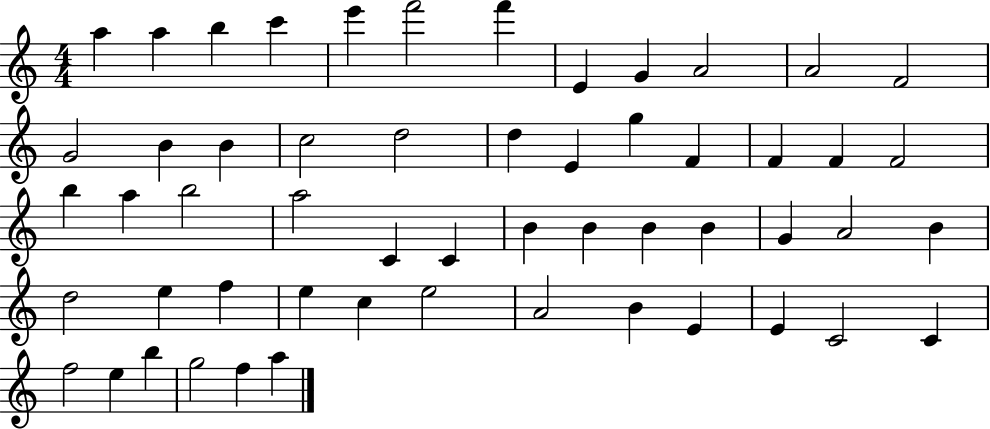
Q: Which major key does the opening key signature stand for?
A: C major